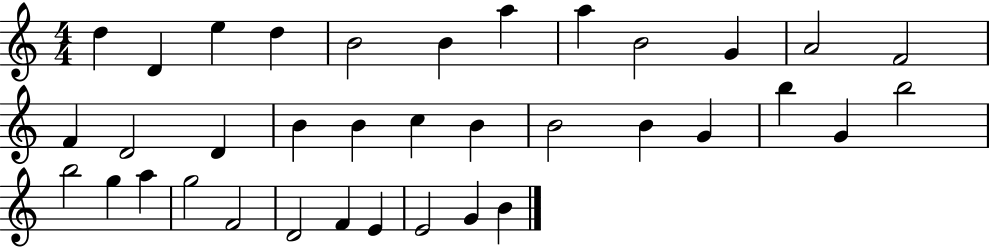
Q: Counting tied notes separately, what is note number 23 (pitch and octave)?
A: B5